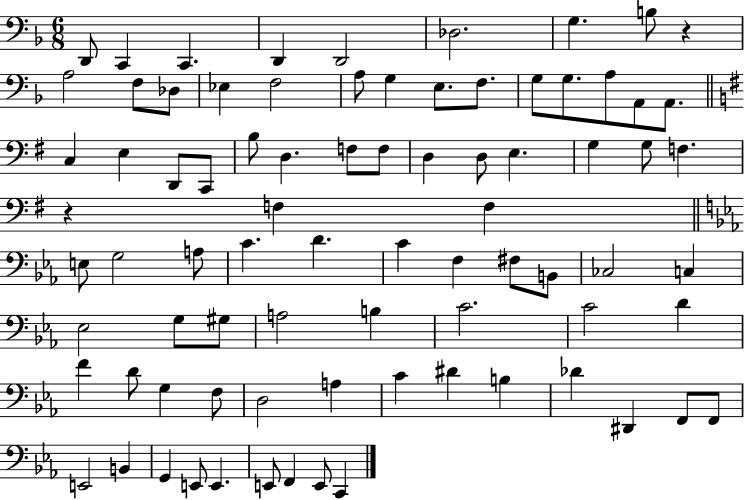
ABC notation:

X:1
T:
M:6/8
L:1/8
K:F clef=bass
D,, C,,2 C,,3 | D,,2 D,,4 | _D,6 | G,3 =B, z2 |
A,4 F, _D, | _E,2 F,4 | A, G,2 E,3/2 F,3/2 | G, G,3/2 A, A,, A,,3/2 ||
K:G clef=bass
C,2 E,2 D,, C,, | B, D,3 =F, =F, | D,2 D, E,3 | G,2 G, =F,3 |
z2 =F,2 =F,2 ||
K:Cm clef=bass
=E, G,4 =A, | C3 D3 | C2 F,2 ^F, =B,, | _C,4 =C,2 |
E,4 G, ^G, | =A,4 =B,2 | C6 | C4 D2 |
F2 D G,2 F, | D,4 =A,2 | C2 ^D2 =B,2 | _D2 ^D,,2 F,, F,, |
=E,,4 =B,,2 | G,,2 =E,, =E,,3 | =E,, F,,2 =E,, C,,2 |]